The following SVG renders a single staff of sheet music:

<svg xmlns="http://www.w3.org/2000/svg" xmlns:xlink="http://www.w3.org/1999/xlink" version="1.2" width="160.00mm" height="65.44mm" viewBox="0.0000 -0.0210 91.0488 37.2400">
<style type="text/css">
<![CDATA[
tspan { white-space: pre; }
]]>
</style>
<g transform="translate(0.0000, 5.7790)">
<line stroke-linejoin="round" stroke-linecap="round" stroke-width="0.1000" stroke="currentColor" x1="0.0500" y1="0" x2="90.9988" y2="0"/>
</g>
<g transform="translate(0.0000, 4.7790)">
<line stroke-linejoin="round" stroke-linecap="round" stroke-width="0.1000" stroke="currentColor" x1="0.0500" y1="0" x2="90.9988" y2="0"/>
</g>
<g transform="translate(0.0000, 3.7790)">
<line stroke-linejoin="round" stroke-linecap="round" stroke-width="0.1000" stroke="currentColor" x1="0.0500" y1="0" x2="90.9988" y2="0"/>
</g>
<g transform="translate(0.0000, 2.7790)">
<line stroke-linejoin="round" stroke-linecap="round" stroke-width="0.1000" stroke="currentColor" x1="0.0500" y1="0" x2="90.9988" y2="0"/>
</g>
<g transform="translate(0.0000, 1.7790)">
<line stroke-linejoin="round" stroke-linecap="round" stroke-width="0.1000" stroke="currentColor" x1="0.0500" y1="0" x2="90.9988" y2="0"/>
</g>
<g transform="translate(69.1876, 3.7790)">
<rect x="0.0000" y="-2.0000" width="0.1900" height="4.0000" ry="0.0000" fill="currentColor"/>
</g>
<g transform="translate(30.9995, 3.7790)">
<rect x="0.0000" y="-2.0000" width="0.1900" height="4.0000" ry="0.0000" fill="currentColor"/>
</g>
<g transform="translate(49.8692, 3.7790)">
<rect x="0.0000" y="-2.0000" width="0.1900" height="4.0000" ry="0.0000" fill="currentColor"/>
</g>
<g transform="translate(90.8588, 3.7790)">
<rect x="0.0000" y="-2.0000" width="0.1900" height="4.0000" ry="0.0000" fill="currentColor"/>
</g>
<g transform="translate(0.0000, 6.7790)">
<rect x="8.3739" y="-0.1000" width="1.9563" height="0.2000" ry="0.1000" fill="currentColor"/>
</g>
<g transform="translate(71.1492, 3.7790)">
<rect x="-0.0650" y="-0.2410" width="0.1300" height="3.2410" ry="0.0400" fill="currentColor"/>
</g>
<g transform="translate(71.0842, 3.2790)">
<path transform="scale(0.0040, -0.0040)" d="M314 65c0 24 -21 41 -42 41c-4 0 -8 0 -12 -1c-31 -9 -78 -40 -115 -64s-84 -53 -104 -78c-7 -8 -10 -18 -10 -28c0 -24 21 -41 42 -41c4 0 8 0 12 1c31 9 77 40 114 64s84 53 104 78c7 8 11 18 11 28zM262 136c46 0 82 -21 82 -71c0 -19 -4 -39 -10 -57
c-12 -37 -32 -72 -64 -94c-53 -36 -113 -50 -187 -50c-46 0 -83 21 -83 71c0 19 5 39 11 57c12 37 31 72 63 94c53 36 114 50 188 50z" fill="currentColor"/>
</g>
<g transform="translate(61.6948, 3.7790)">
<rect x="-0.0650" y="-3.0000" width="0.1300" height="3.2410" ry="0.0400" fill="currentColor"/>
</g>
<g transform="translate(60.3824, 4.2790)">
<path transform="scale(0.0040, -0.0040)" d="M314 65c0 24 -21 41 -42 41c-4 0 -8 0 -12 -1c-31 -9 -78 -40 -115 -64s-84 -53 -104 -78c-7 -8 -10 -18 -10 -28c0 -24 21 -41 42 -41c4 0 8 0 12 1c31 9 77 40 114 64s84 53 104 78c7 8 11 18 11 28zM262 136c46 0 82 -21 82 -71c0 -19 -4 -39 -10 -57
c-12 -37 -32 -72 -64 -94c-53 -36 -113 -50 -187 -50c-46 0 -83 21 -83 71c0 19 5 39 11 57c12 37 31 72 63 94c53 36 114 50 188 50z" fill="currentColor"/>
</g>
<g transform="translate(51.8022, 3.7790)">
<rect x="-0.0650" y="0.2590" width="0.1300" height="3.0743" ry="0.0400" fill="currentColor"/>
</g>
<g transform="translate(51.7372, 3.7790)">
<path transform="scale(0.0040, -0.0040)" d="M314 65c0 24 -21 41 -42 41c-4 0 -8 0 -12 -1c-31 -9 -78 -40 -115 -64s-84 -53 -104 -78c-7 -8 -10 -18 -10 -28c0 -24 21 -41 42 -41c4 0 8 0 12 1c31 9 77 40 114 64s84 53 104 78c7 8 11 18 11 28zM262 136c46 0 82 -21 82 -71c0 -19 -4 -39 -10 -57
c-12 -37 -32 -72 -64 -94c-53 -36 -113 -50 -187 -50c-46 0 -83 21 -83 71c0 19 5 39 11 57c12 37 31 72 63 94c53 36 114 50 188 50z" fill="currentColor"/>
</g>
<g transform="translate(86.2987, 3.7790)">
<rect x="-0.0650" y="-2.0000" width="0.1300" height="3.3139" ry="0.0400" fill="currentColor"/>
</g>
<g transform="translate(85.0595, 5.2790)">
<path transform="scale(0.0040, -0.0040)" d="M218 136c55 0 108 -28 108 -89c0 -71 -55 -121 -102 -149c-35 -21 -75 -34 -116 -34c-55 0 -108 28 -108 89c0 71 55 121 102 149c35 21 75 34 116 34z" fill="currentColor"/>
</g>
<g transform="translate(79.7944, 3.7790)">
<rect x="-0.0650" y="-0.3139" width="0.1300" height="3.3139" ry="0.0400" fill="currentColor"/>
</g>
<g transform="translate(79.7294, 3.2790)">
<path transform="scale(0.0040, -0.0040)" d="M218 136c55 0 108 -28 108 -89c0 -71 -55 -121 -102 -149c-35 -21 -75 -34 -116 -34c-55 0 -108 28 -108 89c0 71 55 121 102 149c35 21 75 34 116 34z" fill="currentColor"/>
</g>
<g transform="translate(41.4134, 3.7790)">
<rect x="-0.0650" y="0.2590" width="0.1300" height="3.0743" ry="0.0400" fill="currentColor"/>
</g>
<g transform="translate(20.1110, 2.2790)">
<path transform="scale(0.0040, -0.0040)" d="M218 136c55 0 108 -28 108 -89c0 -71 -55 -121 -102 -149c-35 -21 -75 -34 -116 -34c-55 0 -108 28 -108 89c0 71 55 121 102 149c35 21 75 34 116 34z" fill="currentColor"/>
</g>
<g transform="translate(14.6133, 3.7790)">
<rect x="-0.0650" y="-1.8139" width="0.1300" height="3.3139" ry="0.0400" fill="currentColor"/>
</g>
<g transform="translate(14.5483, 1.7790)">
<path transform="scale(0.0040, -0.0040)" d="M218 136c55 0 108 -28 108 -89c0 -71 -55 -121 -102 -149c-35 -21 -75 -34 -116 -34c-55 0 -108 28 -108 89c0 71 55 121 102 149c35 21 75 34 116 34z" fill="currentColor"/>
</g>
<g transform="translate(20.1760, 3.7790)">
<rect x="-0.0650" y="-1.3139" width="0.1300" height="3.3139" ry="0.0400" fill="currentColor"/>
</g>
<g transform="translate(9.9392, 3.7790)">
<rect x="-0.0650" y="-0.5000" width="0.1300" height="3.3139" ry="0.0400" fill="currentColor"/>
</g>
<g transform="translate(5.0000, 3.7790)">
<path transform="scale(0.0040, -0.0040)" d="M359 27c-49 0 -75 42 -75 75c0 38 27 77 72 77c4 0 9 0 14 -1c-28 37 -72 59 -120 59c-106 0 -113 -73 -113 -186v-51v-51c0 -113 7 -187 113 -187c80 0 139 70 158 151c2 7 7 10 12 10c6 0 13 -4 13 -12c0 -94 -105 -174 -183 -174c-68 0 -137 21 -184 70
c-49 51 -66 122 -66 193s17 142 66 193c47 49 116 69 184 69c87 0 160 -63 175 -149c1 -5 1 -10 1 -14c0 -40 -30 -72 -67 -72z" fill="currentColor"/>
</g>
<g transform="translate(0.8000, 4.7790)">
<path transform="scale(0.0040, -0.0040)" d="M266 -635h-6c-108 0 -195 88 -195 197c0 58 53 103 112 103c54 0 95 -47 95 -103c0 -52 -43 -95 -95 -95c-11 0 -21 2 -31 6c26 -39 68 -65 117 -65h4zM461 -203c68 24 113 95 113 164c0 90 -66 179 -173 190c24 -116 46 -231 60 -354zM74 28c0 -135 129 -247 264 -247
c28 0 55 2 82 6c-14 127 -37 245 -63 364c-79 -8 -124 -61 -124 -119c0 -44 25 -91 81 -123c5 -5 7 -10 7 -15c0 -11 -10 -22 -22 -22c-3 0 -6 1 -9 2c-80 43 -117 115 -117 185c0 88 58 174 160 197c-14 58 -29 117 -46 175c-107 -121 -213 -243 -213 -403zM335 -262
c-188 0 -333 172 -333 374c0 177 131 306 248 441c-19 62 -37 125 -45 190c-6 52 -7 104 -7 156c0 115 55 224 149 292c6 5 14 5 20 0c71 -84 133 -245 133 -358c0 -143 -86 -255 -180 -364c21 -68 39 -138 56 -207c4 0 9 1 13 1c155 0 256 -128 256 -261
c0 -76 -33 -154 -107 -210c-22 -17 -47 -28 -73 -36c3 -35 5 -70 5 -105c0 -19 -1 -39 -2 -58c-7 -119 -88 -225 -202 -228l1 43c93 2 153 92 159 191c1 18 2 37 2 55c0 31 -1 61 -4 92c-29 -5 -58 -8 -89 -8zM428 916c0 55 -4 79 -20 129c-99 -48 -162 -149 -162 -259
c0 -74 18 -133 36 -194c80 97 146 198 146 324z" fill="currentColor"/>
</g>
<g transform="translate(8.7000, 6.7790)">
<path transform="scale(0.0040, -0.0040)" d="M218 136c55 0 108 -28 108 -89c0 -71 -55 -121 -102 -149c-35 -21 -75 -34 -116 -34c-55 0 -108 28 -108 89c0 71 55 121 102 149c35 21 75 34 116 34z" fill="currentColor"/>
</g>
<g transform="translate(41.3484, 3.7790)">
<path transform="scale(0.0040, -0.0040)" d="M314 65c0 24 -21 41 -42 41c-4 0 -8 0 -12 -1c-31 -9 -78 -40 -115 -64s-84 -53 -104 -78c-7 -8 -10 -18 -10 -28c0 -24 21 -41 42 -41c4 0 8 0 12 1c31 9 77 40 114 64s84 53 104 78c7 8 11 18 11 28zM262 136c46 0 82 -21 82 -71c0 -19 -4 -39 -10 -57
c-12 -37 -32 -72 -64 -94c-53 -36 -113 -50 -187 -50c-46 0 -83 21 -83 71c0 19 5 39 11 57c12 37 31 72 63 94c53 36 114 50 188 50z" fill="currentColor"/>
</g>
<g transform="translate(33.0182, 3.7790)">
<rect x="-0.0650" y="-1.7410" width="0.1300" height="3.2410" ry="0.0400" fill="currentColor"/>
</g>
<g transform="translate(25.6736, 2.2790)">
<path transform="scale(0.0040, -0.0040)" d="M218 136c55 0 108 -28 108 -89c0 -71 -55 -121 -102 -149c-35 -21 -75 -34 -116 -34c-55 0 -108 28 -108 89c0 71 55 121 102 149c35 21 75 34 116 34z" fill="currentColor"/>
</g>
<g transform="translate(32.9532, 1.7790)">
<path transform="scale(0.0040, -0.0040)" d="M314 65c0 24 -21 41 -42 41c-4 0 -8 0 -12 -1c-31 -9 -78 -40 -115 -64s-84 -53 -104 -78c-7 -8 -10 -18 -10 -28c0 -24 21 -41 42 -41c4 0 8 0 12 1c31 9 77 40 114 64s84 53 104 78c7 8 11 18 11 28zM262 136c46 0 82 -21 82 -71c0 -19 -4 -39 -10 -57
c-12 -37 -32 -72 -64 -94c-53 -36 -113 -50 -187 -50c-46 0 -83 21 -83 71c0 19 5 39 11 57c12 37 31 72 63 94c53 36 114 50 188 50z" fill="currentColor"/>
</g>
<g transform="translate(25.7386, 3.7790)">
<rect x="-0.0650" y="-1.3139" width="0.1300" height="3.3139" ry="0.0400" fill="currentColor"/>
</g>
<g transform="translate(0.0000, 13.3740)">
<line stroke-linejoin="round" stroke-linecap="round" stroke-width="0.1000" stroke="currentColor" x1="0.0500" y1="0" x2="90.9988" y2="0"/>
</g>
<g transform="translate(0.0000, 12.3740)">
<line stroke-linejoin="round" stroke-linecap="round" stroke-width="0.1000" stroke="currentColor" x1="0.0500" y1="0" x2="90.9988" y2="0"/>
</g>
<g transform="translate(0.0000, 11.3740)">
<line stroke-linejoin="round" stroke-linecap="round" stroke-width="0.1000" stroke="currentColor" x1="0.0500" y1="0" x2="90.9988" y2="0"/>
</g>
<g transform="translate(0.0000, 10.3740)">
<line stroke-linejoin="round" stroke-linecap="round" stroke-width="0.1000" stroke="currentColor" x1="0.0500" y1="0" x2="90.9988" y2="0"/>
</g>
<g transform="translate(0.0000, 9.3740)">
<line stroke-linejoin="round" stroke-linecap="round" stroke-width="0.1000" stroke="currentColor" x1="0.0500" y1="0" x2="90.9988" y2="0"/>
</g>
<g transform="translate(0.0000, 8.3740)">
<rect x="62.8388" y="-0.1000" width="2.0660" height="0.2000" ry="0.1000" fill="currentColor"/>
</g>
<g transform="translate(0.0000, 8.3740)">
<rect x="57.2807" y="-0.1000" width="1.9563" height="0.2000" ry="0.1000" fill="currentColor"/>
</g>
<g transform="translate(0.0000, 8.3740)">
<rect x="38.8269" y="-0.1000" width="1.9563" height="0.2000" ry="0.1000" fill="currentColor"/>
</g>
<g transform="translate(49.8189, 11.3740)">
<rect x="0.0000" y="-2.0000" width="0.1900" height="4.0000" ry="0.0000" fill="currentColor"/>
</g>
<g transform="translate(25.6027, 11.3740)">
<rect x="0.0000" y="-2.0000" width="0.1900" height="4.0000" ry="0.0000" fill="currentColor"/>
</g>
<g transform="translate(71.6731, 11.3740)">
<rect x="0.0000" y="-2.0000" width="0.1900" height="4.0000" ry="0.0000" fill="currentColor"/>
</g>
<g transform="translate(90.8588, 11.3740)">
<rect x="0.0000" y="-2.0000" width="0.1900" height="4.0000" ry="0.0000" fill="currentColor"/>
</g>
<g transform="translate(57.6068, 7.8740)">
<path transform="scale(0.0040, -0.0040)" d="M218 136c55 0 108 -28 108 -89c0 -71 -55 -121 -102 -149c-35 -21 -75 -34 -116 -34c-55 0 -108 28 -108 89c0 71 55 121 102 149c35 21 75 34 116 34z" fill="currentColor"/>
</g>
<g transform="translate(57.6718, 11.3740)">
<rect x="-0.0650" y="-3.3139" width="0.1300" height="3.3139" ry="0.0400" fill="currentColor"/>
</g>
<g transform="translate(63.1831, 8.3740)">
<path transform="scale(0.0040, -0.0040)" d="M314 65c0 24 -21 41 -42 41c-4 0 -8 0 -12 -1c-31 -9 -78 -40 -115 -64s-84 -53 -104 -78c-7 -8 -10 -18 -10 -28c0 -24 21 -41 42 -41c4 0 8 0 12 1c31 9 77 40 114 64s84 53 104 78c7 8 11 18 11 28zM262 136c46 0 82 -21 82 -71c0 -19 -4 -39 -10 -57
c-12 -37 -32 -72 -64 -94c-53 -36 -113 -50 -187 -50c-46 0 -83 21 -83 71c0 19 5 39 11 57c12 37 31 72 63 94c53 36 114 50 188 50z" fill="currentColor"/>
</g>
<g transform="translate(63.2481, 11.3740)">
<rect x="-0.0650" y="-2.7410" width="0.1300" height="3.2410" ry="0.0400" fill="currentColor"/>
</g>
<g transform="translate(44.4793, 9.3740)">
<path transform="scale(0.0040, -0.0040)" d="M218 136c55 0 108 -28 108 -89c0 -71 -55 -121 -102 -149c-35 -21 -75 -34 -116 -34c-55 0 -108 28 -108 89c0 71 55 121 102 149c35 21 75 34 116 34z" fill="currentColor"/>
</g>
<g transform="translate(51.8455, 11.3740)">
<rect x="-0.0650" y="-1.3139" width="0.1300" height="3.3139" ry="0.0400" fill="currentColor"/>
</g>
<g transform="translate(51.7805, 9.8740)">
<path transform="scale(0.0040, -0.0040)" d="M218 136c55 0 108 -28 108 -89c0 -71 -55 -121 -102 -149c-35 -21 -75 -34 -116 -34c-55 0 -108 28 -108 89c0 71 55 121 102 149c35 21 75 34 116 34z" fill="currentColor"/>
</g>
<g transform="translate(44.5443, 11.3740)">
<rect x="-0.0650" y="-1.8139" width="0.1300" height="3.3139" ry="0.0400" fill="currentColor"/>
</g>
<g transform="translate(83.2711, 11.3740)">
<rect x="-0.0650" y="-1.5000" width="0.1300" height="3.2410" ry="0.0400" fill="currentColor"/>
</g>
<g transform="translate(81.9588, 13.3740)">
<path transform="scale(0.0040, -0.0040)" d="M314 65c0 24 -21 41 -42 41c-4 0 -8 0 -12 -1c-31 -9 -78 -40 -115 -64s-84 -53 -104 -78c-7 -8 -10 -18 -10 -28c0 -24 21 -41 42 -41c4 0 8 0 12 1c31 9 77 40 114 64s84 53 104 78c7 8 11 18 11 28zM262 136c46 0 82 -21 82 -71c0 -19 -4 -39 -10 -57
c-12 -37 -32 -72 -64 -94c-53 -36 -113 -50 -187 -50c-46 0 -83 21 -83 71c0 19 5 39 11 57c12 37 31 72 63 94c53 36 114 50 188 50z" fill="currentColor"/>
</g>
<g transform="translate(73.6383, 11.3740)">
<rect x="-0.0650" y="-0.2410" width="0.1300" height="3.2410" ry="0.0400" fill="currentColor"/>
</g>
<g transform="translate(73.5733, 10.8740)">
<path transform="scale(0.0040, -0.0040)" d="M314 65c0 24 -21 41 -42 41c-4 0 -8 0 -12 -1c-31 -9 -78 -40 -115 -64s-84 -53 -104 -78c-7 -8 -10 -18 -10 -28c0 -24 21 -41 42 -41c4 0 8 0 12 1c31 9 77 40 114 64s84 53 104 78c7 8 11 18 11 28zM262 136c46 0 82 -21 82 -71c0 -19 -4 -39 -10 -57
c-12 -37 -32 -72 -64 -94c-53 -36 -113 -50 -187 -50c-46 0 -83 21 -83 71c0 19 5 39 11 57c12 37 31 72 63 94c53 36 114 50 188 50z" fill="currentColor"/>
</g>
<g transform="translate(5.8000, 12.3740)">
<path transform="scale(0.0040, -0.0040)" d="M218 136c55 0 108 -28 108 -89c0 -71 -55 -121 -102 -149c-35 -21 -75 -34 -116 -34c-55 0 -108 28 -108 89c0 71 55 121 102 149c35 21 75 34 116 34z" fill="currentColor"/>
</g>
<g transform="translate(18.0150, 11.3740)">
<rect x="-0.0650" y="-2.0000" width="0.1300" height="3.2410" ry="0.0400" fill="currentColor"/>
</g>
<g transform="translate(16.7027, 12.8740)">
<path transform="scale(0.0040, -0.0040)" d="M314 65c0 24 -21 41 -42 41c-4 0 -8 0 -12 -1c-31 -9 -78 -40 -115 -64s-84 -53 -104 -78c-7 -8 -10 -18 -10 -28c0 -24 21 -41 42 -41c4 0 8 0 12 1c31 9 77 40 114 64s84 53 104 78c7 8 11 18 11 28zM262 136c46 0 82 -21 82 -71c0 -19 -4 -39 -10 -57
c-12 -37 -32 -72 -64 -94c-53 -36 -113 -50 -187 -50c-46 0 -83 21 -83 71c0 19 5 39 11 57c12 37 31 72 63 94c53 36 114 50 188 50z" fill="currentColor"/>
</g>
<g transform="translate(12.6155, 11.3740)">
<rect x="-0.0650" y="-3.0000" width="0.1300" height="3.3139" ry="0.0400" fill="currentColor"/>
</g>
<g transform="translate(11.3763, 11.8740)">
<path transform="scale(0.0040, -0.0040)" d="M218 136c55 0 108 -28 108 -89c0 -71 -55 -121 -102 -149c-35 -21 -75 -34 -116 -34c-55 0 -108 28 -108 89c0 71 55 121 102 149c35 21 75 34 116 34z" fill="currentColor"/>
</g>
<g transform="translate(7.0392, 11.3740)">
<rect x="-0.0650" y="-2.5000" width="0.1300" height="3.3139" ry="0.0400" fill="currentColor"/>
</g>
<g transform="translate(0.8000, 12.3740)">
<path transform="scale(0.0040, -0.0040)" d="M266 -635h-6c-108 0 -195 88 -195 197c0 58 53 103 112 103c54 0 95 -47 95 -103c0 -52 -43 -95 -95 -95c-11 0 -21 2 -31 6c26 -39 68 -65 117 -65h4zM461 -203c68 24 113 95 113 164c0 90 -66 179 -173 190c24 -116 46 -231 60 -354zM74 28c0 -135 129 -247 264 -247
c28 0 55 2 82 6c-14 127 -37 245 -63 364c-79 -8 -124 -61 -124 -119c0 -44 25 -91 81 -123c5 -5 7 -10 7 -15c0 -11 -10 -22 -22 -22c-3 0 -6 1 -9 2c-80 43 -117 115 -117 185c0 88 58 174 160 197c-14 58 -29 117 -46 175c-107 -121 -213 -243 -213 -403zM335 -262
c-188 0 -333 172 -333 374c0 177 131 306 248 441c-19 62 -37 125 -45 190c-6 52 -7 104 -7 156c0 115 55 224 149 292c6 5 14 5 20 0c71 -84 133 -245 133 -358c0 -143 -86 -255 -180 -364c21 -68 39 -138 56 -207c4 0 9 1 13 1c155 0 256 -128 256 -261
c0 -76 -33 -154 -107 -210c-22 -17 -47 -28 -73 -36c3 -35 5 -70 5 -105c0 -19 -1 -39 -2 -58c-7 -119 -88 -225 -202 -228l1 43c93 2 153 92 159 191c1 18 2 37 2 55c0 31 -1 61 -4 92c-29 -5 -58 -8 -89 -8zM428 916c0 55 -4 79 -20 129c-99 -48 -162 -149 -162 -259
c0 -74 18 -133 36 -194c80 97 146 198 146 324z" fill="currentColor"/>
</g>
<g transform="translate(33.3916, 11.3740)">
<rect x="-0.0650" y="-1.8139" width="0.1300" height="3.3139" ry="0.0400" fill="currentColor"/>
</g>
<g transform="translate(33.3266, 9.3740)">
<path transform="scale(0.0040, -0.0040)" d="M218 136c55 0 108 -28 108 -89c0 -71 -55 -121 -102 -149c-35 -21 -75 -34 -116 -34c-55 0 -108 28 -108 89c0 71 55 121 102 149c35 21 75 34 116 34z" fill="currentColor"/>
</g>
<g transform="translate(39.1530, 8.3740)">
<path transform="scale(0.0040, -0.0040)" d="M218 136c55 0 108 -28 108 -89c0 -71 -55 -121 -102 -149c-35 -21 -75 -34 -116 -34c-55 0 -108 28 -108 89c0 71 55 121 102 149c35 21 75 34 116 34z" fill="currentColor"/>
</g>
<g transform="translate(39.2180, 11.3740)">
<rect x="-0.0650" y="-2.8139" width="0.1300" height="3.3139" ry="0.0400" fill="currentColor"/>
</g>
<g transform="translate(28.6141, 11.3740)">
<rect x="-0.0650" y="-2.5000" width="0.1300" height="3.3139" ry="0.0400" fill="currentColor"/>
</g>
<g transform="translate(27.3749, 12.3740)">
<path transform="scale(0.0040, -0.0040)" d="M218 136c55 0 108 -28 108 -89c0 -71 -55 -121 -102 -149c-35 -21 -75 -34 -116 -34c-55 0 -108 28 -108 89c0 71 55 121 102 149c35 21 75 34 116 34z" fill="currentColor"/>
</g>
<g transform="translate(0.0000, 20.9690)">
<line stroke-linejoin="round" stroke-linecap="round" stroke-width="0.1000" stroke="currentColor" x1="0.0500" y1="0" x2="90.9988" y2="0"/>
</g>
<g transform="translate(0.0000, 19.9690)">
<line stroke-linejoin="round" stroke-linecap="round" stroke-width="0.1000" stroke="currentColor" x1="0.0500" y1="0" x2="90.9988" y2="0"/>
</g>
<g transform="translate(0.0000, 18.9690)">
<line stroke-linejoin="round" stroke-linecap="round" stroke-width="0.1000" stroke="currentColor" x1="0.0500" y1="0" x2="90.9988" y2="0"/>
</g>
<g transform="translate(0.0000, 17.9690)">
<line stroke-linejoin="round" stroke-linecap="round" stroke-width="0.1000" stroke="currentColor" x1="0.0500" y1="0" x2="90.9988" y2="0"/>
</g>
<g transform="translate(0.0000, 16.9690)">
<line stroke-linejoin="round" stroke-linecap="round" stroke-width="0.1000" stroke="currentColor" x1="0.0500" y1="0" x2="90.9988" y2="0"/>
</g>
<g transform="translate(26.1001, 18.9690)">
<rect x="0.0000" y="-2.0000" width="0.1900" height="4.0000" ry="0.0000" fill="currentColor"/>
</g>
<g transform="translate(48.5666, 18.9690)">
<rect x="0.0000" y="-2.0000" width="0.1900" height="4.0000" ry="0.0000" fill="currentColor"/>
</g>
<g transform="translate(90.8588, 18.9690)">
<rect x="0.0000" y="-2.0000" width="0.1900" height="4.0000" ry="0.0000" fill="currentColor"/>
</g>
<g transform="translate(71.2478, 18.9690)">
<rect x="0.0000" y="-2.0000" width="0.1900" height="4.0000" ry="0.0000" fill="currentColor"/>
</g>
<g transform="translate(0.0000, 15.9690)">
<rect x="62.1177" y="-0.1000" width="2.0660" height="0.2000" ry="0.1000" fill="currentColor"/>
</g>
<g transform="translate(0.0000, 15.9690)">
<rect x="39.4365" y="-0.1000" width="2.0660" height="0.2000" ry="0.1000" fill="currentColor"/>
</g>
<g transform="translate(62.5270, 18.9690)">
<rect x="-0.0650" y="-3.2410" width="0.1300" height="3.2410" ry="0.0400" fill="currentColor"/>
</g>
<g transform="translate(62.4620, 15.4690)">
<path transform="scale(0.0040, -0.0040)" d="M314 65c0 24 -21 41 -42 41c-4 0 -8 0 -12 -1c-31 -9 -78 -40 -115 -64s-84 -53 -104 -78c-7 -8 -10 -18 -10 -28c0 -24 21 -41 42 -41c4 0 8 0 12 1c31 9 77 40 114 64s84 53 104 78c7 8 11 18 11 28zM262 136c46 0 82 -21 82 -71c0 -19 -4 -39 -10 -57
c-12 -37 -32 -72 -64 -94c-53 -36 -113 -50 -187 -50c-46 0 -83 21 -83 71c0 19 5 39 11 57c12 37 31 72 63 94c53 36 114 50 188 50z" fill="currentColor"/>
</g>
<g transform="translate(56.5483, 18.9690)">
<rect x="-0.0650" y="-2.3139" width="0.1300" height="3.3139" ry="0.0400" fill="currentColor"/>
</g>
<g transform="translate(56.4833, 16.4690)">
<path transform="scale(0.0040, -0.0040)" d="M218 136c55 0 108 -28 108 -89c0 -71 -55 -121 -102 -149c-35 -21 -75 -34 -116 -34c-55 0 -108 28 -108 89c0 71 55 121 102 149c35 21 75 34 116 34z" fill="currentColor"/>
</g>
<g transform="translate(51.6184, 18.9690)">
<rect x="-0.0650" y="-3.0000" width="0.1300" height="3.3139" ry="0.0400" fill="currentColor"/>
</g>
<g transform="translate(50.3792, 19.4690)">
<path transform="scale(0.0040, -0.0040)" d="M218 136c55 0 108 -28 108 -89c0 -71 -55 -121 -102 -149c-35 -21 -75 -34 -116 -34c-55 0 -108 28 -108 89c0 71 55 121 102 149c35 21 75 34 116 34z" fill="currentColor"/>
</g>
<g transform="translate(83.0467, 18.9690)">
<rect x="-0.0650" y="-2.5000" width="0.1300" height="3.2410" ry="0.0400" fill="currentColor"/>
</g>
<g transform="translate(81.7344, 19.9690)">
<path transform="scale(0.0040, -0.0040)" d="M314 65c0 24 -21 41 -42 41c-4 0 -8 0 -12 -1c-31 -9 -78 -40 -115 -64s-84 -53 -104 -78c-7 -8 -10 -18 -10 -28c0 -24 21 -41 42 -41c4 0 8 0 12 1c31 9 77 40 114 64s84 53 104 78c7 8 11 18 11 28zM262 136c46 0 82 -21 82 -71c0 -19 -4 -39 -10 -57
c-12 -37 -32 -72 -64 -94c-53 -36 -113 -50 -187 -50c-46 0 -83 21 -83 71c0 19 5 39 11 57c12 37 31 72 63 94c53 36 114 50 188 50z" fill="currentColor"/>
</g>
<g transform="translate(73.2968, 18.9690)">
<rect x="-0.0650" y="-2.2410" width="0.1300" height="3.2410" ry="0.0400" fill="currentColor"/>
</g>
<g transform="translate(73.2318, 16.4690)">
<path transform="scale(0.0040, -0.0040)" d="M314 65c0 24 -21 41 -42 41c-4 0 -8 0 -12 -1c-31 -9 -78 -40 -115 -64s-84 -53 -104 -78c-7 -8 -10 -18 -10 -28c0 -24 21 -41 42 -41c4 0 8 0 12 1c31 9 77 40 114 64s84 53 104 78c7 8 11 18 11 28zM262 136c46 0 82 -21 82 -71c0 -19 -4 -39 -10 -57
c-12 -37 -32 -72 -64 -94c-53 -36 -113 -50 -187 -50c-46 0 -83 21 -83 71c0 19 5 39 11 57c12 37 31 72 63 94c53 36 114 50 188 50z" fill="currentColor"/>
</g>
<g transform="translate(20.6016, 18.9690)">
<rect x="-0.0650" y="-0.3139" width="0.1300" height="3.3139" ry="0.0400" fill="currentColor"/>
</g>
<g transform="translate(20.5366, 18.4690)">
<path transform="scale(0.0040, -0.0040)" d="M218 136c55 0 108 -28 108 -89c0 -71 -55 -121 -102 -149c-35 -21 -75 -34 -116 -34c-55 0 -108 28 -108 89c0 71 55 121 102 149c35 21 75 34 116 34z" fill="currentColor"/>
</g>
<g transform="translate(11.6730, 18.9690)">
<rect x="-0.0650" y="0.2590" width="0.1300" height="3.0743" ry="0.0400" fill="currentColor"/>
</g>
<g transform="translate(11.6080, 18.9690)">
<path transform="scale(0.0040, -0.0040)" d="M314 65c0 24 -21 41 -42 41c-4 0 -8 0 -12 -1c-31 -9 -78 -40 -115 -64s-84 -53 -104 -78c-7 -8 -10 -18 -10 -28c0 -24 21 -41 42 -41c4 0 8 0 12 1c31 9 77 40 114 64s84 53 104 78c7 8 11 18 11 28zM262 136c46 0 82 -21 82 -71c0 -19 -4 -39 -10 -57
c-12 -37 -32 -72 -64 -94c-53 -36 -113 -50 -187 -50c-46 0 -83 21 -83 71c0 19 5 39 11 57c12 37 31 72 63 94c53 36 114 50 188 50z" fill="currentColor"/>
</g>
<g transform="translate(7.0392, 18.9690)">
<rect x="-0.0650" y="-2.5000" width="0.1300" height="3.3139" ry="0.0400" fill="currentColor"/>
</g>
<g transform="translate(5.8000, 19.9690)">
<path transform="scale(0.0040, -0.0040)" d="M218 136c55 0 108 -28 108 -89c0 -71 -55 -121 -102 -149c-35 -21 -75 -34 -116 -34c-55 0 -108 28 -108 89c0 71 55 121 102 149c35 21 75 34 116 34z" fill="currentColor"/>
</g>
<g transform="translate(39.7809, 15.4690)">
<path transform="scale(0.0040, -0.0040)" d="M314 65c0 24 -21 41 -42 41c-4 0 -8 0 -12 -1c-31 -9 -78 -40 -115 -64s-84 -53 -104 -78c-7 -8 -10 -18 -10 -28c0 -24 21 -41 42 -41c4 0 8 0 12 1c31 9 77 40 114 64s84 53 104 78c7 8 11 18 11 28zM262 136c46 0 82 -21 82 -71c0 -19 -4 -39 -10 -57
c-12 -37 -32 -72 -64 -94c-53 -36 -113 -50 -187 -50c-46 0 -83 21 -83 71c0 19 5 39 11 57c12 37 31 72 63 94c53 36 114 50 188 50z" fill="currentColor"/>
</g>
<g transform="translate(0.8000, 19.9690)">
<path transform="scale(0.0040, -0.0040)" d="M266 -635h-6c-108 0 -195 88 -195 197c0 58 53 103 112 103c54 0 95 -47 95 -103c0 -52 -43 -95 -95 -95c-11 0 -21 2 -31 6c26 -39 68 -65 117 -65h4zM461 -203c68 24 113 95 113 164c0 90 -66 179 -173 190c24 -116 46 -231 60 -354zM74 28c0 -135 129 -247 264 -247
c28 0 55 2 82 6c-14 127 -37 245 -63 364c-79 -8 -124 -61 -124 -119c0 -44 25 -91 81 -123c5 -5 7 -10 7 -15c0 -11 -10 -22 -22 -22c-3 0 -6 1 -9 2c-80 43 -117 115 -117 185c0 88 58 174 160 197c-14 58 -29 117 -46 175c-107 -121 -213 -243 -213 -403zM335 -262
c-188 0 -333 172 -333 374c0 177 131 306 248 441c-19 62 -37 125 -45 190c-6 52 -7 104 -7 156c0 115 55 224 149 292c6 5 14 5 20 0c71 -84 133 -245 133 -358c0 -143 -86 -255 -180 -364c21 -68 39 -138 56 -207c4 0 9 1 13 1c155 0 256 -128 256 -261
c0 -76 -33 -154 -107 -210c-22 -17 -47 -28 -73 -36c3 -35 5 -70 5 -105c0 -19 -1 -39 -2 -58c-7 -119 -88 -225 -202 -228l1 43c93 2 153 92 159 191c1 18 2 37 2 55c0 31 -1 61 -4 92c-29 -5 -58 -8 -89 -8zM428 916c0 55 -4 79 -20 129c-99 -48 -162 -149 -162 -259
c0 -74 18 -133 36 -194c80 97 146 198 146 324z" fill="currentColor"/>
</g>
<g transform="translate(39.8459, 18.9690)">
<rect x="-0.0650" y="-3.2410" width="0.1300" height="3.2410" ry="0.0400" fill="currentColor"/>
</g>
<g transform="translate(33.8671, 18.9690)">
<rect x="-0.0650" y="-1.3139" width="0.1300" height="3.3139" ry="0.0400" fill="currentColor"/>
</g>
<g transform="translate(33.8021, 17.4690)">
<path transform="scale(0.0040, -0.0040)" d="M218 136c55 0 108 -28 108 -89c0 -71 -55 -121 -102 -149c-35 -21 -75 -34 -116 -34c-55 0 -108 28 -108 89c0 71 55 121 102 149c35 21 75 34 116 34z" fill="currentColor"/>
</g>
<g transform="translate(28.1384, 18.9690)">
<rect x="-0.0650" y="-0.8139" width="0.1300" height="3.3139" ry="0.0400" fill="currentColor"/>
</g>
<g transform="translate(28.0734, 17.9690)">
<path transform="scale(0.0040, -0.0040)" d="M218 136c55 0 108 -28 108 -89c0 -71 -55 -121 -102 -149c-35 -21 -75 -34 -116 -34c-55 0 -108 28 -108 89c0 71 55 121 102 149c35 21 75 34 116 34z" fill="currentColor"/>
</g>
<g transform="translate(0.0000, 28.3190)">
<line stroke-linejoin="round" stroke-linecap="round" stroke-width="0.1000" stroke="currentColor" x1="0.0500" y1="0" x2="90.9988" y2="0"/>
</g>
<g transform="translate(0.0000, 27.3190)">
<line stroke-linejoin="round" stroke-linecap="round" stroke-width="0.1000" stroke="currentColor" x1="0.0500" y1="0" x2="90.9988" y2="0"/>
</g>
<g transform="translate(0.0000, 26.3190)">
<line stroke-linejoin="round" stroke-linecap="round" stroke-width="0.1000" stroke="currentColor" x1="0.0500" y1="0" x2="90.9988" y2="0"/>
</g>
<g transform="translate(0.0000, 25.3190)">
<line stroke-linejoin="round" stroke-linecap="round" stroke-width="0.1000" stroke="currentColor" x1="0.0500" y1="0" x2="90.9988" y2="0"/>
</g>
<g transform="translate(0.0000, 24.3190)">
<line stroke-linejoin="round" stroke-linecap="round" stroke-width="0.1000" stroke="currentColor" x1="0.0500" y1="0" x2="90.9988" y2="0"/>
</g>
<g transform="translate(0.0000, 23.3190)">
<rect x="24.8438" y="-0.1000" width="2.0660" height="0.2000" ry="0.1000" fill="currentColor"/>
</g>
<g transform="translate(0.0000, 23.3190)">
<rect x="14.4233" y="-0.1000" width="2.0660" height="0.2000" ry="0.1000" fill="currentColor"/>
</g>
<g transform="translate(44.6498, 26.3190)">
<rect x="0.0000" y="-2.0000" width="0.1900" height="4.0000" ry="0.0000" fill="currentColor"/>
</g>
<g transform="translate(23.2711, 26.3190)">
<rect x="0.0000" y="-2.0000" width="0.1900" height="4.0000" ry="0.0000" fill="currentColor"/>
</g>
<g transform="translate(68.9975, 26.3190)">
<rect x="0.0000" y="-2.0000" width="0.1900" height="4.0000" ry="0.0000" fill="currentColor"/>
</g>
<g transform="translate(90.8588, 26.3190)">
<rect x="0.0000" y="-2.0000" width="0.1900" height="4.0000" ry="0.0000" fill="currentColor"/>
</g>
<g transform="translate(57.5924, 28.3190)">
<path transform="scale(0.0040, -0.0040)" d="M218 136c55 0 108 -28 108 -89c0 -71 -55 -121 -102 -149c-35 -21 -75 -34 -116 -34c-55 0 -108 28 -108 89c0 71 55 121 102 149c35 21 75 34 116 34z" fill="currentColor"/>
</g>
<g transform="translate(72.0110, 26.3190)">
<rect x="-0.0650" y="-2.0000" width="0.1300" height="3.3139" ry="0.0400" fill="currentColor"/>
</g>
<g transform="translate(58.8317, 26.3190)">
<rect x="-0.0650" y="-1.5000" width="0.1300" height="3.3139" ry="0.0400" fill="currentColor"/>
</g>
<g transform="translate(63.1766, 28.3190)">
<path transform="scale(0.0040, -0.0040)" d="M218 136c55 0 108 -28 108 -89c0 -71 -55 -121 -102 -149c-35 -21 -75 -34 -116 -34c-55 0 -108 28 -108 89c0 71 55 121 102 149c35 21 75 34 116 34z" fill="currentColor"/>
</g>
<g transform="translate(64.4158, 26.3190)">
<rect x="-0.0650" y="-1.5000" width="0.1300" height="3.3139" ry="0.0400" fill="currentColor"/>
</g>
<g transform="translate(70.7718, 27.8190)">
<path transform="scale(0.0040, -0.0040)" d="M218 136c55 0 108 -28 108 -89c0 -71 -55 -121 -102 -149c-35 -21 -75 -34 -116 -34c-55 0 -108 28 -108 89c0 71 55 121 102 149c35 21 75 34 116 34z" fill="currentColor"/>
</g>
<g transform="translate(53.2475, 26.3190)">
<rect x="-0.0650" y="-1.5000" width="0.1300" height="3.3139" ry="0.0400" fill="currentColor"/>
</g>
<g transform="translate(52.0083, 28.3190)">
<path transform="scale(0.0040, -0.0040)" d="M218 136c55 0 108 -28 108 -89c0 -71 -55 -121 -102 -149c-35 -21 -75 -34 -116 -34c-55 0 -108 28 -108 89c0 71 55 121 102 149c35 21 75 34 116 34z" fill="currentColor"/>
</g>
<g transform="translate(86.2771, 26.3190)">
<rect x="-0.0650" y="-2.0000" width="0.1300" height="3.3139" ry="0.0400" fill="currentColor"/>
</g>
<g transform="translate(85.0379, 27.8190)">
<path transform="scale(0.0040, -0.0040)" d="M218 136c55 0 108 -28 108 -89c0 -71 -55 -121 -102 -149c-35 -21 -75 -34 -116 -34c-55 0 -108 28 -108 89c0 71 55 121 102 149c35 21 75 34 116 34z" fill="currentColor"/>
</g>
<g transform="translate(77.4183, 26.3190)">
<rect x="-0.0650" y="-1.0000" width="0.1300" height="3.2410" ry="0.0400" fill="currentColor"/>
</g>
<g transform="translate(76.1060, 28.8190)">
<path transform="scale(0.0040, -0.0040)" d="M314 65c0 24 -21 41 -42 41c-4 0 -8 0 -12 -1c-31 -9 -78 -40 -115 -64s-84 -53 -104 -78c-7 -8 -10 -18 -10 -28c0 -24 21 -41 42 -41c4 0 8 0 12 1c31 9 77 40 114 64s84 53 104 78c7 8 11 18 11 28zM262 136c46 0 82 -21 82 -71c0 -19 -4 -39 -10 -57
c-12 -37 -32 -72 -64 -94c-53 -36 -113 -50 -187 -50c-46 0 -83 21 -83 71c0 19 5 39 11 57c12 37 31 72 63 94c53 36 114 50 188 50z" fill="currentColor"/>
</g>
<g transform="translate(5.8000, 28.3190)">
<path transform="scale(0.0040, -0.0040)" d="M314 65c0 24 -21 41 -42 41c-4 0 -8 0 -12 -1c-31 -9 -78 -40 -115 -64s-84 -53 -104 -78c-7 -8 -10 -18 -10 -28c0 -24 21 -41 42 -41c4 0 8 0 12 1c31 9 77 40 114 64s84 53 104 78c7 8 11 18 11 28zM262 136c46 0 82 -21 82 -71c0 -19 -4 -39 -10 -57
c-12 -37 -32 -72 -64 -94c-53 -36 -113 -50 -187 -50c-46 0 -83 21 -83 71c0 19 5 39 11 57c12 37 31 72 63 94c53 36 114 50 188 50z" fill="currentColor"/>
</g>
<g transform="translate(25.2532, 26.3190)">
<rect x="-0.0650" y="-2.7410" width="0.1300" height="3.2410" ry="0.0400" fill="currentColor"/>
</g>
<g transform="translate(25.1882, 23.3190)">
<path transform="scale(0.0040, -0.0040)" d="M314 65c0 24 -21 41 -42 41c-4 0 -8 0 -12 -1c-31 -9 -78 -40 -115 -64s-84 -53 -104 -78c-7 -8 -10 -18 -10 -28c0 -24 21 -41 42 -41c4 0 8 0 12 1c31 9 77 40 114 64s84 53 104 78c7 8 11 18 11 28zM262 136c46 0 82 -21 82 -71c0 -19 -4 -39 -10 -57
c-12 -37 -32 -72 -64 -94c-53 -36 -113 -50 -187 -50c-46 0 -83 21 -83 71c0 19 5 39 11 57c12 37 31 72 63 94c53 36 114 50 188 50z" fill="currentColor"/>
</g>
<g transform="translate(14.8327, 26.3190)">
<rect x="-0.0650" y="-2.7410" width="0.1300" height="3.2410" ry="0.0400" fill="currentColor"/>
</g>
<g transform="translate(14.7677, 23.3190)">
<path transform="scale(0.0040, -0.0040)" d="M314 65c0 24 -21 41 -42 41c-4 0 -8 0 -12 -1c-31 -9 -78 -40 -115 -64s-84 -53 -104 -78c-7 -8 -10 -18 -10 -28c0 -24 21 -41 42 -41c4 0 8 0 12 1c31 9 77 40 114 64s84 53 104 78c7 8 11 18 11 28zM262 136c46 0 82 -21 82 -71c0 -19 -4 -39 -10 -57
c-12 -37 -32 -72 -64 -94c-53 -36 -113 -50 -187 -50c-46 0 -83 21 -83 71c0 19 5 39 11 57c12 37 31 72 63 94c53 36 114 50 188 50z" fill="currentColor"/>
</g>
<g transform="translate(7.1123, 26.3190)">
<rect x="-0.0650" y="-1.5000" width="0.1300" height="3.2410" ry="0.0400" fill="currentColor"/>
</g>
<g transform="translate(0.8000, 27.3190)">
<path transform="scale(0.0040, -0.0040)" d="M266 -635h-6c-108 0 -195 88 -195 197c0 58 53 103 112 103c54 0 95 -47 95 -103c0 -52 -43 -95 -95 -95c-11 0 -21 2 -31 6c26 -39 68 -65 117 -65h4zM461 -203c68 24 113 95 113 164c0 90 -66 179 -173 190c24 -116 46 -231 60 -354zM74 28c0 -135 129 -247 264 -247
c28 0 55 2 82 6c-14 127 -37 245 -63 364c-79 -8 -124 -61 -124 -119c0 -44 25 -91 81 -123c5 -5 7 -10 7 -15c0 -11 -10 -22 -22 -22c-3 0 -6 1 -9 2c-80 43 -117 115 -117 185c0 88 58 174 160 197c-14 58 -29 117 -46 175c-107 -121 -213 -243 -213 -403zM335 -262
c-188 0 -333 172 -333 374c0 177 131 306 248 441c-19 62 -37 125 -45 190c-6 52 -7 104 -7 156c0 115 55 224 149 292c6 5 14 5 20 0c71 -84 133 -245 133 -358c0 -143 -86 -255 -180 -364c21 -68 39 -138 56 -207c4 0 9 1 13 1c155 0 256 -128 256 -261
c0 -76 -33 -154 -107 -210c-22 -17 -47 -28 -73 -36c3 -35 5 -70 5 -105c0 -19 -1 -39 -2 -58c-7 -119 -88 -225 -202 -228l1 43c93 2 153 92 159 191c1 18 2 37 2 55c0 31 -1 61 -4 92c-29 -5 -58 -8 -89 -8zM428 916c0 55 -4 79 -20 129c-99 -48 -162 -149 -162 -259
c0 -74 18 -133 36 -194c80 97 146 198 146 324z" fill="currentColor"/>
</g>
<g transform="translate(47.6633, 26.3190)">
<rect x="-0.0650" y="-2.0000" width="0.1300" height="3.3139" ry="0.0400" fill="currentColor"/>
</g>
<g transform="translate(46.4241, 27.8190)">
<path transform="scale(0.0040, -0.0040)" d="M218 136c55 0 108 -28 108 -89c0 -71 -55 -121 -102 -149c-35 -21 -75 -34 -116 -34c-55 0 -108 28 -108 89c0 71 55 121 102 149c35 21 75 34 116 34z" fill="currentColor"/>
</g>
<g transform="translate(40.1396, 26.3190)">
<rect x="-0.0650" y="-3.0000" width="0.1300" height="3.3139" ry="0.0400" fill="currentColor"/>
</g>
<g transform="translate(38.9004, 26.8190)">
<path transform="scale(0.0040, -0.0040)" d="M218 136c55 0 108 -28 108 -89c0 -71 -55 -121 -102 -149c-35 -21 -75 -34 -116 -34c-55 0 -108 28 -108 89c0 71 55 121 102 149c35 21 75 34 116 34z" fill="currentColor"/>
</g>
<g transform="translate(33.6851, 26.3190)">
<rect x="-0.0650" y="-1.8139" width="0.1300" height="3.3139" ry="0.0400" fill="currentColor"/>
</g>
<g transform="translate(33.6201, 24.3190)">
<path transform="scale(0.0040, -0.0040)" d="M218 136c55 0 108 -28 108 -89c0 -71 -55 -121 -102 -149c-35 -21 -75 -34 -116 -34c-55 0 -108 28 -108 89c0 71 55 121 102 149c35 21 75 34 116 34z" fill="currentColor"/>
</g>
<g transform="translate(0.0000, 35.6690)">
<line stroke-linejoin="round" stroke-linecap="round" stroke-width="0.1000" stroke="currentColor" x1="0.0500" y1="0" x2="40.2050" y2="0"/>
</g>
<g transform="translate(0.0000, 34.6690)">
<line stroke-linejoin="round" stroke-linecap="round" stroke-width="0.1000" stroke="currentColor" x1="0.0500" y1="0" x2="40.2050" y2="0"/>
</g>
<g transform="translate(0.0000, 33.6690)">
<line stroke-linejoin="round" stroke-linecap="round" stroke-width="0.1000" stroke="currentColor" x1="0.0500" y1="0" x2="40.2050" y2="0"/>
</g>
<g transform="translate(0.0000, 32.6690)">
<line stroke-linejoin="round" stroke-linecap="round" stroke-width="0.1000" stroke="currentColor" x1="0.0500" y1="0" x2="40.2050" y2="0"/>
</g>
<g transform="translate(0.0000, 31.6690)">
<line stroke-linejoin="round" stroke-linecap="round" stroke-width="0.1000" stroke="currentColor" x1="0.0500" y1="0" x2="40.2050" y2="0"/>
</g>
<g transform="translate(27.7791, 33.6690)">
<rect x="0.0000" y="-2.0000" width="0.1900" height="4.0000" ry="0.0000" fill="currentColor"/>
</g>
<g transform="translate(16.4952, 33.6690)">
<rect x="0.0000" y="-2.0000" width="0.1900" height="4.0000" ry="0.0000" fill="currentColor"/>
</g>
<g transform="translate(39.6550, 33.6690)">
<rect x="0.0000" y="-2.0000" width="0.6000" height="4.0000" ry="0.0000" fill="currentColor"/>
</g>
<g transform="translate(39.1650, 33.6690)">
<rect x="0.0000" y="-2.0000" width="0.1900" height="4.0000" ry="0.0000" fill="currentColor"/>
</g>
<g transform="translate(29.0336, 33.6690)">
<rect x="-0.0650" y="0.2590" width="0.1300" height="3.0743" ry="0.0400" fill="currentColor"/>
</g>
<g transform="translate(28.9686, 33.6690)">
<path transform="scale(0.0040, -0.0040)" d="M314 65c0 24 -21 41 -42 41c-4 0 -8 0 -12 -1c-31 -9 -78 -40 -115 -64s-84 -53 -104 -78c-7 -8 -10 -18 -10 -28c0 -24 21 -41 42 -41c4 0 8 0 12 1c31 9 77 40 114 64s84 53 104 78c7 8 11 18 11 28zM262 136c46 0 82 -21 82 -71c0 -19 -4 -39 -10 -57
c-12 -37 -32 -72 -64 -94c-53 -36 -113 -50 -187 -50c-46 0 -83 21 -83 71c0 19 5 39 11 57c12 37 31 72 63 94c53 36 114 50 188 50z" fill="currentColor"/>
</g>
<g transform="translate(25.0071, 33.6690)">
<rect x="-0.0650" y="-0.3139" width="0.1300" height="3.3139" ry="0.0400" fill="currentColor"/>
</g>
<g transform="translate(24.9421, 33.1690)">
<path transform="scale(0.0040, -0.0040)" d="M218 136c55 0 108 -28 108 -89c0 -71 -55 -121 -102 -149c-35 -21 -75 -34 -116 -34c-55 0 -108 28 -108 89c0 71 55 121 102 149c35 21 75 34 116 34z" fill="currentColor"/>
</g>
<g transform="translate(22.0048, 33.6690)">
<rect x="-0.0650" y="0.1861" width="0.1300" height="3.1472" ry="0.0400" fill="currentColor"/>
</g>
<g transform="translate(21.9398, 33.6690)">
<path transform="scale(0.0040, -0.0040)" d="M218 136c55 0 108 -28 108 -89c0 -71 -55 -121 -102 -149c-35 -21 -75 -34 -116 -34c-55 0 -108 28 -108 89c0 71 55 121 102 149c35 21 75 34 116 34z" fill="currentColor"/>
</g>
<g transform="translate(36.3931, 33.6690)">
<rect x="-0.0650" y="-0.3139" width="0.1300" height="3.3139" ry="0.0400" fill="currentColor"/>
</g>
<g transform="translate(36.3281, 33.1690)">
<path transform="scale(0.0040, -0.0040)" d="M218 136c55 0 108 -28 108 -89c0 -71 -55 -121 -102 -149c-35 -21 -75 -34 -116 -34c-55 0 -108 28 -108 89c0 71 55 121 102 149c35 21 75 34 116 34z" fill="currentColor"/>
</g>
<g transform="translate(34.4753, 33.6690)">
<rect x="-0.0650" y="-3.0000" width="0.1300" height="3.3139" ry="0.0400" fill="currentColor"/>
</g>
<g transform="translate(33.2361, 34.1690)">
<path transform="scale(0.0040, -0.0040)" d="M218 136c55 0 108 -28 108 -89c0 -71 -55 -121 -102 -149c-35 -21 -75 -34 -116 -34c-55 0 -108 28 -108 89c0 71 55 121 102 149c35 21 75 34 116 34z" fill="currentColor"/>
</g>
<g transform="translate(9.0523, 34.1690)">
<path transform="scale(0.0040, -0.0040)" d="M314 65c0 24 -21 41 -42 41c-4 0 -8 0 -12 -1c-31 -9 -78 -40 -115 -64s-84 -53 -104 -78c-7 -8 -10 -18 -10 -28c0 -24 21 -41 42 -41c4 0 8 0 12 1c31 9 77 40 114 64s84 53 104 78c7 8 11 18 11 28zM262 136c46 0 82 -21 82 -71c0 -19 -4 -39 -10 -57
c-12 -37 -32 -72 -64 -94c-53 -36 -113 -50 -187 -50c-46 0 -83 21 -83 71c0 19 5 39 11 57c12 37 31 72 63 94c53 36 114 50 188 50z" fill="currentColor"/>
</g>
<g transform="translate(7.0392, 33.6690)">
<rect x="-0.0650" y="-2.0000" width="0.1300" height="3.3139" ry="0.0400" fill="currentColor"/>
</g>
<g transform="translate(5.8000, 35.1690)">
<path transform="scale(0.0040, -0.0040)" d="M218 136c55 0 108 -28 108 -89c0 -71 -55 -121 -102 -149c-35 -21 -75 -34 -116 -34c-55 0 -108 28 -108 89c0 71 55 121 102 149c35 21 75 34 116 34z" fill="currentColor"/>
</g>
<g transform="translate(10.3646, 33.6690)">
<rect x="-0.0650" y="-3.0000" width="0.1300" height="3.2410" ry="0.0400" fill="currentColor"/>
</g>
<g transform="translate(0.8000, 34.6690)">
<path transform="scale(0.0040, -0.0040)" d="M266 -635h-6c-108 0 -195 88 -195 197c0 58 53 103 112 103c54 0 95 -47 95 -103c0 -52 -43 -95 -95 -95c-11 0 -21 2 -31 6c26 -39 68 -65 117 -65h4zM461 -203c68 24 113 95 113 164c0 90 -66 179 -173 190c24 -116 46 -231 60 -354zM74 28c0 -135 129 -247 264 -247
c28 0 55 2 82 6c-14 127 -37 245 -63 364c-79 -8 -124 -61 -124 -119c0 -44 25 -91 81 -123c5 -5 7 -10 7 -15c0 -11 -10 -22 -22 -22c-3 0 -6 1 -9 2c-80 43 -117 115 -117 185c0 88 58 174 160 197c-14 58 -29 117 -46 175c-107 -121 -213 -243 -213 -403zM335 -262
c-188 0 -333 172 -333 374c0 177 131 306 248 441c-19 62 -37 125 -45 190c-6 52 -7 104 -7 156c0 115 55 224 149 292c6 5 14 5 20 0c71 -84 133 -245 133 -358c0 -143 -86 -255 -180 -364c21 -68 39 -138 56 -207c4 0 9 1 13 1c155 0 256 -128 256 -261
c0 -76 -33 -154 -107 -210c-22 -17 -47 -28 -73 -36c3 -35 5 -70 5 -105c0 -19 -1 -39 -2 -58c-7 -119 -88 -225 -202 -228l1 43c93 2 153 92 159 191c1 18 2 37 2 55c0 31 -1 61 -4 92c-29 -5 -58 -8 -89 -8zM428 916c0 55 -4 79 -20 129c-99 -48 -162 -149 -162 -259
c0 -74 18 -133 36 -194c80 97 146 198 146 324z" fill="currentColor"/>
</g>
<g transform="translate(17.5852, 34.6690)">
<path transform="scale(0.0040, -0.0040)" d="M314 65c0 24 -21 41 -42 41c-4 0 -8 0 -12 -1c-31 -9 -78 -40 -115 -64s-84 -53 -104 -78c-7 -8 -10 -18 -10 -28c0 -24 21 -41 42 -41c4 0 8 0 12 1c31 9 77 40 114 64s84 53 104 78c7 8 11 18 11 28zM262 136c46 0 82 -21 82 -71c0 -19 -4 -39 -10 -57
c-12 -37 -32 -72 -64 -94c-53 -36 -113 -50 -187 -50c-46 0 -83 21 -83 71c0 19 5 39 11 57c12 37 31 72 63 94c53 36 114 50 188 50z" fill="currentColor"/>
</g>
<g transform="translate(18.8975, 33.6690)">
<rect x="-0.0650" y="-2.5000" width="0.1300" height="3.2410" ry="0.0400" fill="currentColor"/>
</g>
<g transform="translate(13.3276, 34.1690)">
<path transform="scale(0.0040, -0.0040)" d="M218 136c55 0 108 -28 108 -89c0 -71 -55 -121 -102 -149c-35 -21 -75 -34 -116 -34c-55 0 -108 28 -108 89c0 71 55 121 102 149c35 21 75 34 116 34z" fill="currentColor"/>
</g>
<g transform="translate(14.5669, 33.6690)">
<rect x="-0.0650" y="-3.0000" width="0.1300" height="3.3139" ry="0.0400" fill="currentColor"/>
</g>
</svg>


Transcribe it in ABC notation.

X:1
T:
M:C
L:1/8
K:C
C2 f2 e2 e2 | f4 B4 | B4 A4 | c4 c2 F2 |
G2 A2 F4 | G2 f2 a2 f2 | e2 b2 a4 | c4 E4 |
G2 B4 c2 | d2 e2 b4 | A2 g2 b4 | g4 G4 |
E4 a4 | a4 f2 A2 | F2 E2 E2 E2 | F2 D4 F2 |
F2 A4 A2 | G4 B2 c2 | B4 A2 c2 |]